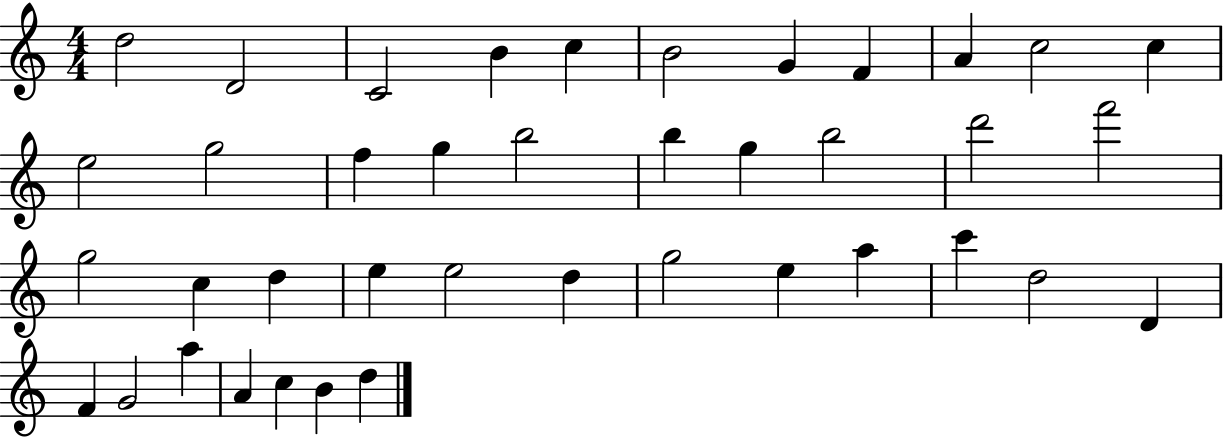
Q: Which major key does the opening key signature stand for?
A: C major